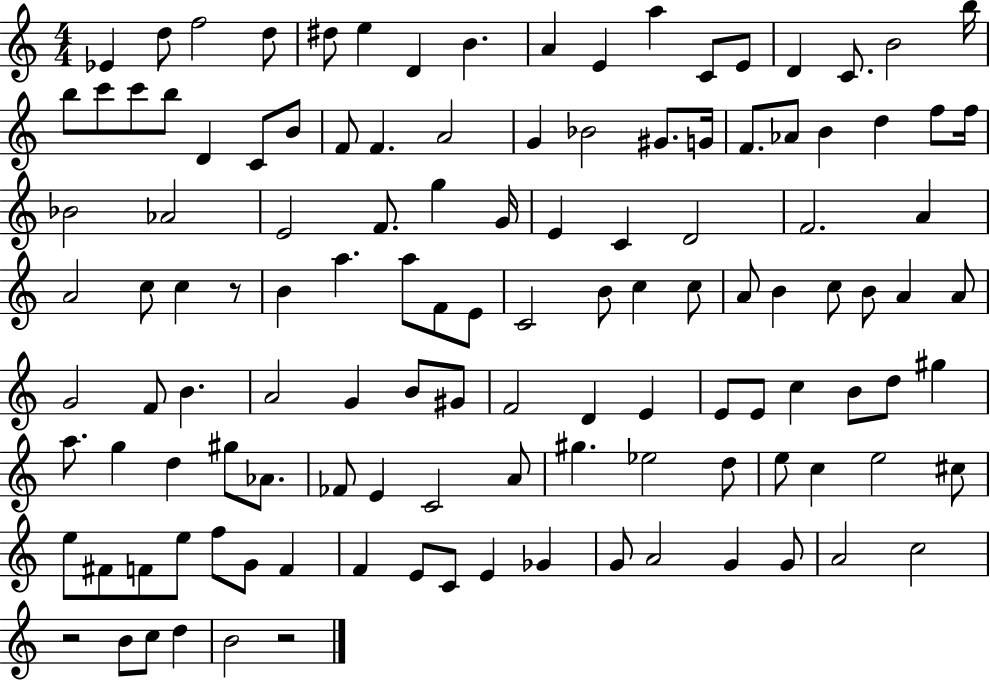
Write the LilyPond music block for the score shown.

{
  \clef treble
  \numericTimeSignature
  \time 4/4
  \key c \major
  ees'4 d''8 f''2 d''8 | dis''8 e''4 d'4 b'4. | a'4 e'4 a''4 c'8 e'8 | d'4 c'8. b'2 b''16 | \break b''8 c'''8 c'''8 b''8 d'4 c'8 b'8 | f'8 f'4. a'2 | g'4 bes'2 gis'8. g'16 | f'8. aes'8 b'4 d''4 f''8 f''16 | \break bes'2 aes'2 | e'2 f'8. g''4 g'16 | e'4 c'4 d'2 | f'2. a'4 | \break a'2 c''8 c''4 r8 | b'4 a''4. a''8 f'8 e'8 | c'2 b'8 c''4 c''8 | a'8 b'4 c''8 b'8 a'4 a'8 | \break g'2 f'8 b'4. | a'2 g'4 b'8 gis'8 | f'2 d'4 e'4 | e'8 e'8 c''4 b'8 d''8 gis''4 | \break a''8. g''4 d''4 gis''8 aes'8. | fes'8 e'4 c'2 a'8 | gis''4. ees''2 d''8 | e''8 c''4 e''2 cis''8 | \break e''8 fis'8 f'8 e''8 f''8 g'8 f'4 | f'4 e'8 c'8 e'4 ges'4 | g'8 a'2 g'4 g'8 | a'2 c''2 | \break r2 b'8 c''8 d''4 | b'2 r2 | \bar "|."
}